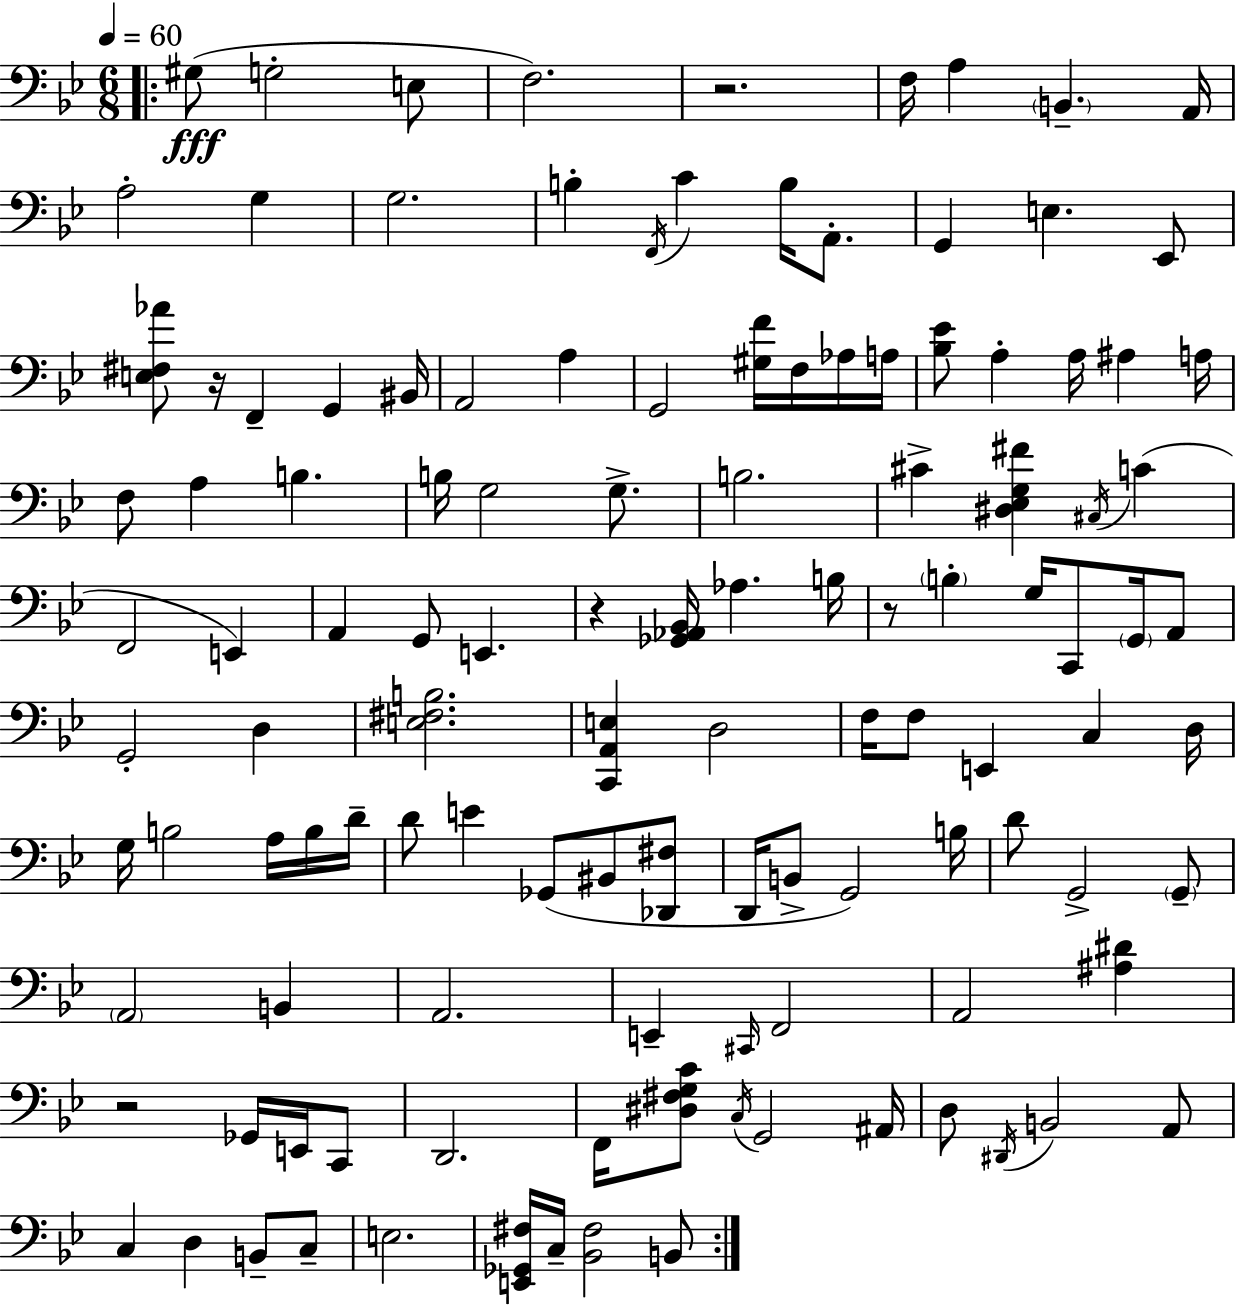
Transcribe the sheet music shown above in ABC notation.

X:1
T:
M:6/8
L:1/8
Q:1/4=60
K:Gm clef=bass
|: (!fff!^G, .=G,4 =E, | F,6) | z6 | F,/2 A,2 !tenuto!=B,,3 A,,/2 |
.A,4 G,2 | G,6 | .=B,2 {/F,,/2} C2 =B,/2 .A,,3/2 | G,,2 =E,3 _E,, |
[=E,^F,_A] z/2 !tenuto!=F,,2 G,,2 ^B,,/2 | A,,4 A,2 | G,,4 [^G,F]/2 F,/2 _A,/2 =A,/2 | [B,E] .A,2 A,/2 ^A,2 =A,/2 |
F, A,2 =B,3 | =B,/2 G,4 !accent!G,3/2 | =B,6 | !accent!^C2 [^D,E,G,^F]2 {/^C,/2} (=C2 |
F,,4 =E,,2) | A,,2 G,, =E,,3 | z2 [_G,,_A,,B,,]/2 _A,3 =B,/2 | z .=B,2 G,/2 C,, G,,/2 A,, |
.G,,4 D,2 | [=E,^F,=B,]6 | [C,,A,,=E,]2 D,4 | F,/2 F, =E,,2 C,2 D,/2 |
G,/2 =B,4 A,/2 =B,/2 !tenuto!D/2 | D =E2 (_G,, ^B,, [_D,,^F,] | D,,/2 !accent!=B,, G,,4) =B,/2 | D !accent!G,,4 !tenuto!G,, |
A,,4 =B,,2 | A,,6 | !tenuto!=E,,2 {^C,,/2} F,,4 | A,,4 [^A,^D]2 |
z4 _G,,/2 =E,,/2 C,, | D,,6 | F,,/2 [^D,^F,G,C] {/C,/2} G,,4 ^A,,/2 | D, {/^D,,/2} =B,,4 A,, |
C,2 D,2 !tenuto!=B,, !tenuto!C, | =E,6 | [=E,,_G,,^F,]/2 !tenuto!C,/2 [B,,^F,]4 =B,, :|